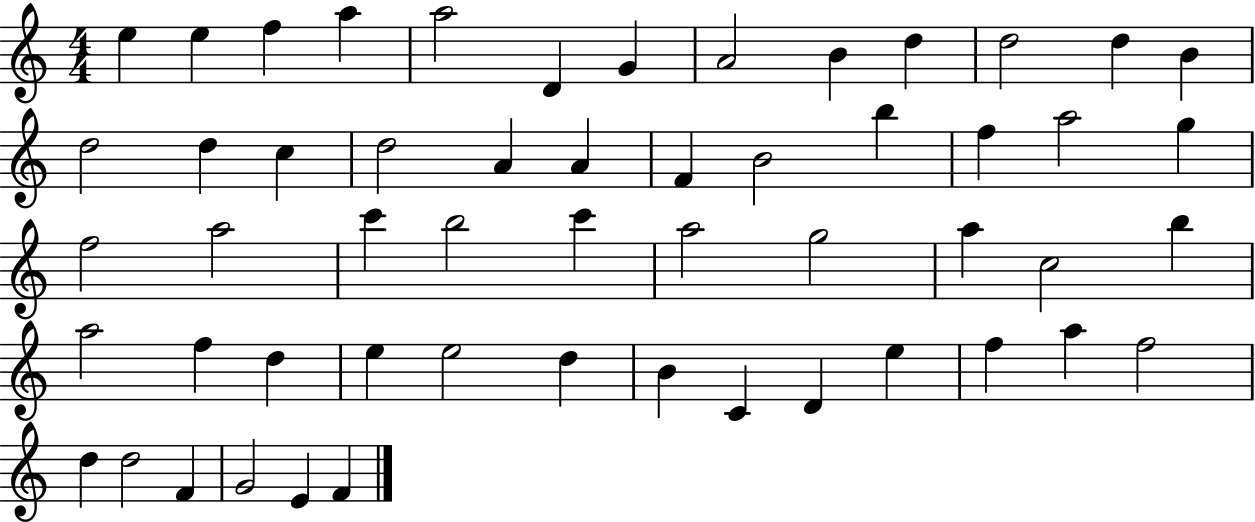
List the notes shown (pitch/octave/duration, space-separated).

E5/q E5/q F5/q A5/q A5/h D4/q G4/q A4/h B4/q D5/q D5/h D5/q B4/q D5/h D5/q C5/q D5/h A4/q A4/q F4/q B4/h B5/q F5/q A5/h G5/q F5/h A5/h C6/q B5/h C6/q A5/h G5/h A5/q C5/h B5/q A5/h F5/q D5/q E5/q E5/h D5/q B4/q C4/q D4/q E5/q F5/q A5/q F5/h D5/q D5/h F4/q G4/h E4/q F4/q